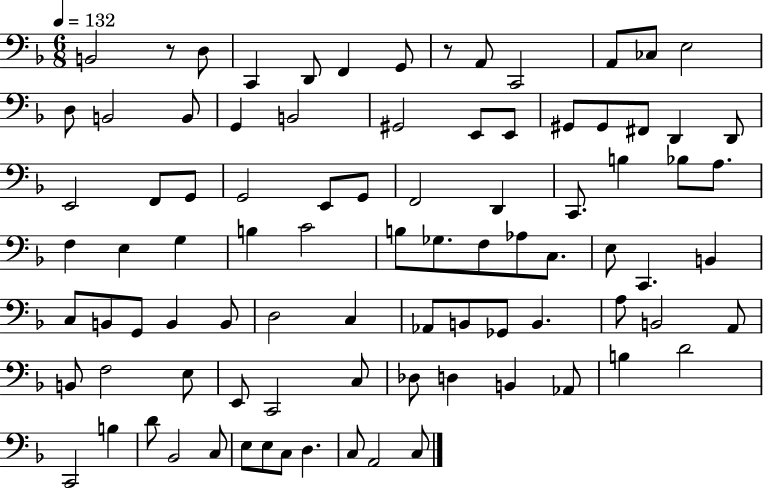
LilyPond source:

{
  \clef bass
  \numericTimeSignature
  \time 6/8
  \key f \major
  \tempo 4 = 132
  b,2 r8 d8 | c,4 d,8 f,4 g,8 | r8 a,8 c,2 | a,8 ces8 e2 | \break d8 b,2 b,8 | g,4 b,2 | gis,2 e,8 e,8 | gis,8 gis,8 fis,8 d,4 d,8 | \break e,2 f,8 g,8 | g,2 e,8 g,8 | f,2 d,4 | c,8. b4 bes8 a8. | \break f4 e4 g4 | b4 c'2 | b8 ges8. f8 aes8 c8. | e8 c,4. b,4 | \break c8 b,8 g,8 b,4 b,8 | d2 c4 | aes,8 b,8 ges,8 b,4. | a8 b,2 a,8 | \break b,8 f2 e8 | e,8 c,2 c8 | des8 d4 b,4 aes,8 | b4 d'2 | \break c,2 b4 | d'8 bes,2 c8 | e8 e8 c8 d4. | c8 a,2 c8 | \break \bar "|."
}